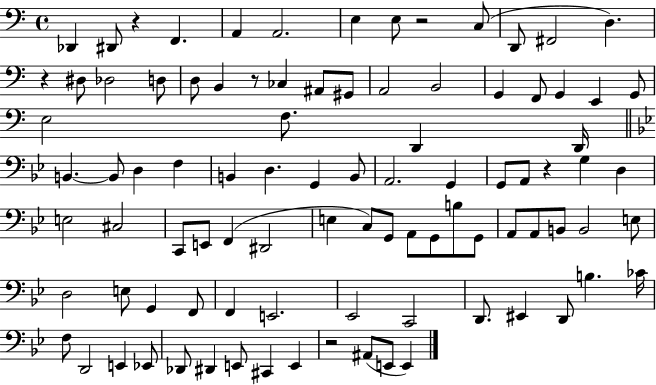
Db2/q D#2/e R/q F2/q. A2/q A2/h. E3/q E3/e R/h C3/e D2/e F#2/h D3/q. R/q D#3/e Db3/h D3/e D3/e B2/q R/e Cb3/q A#2/e G#2/e A2/h B2/h G2/q F2/e G2/q E2/q G2/e E3/h F3/e. D2/q D2/s B2/q. B2/e D3/q F3/q B2/q D3/q. G2/q B2/e A2/h. G2/q G2/e A2/e R/q G3/q D3/q E3/h C#3/h C2/e E2/e F2/q D#2/h E3/q C3/e G2/e A2/e G2/e B3/e G2/e A2/e A2/e B2/e B2/h E3/e D3/h E3/e G2/q F2/e F2/q E2/h. Eb2/h C2/h D2/e. E#2/q D2/e B3/q. Cb4/s F3/e D2/h E2/q Eb2/e Db2/e D#2/q E2/e C#2/q E2/q R/h A#2/e E2/e E2/q